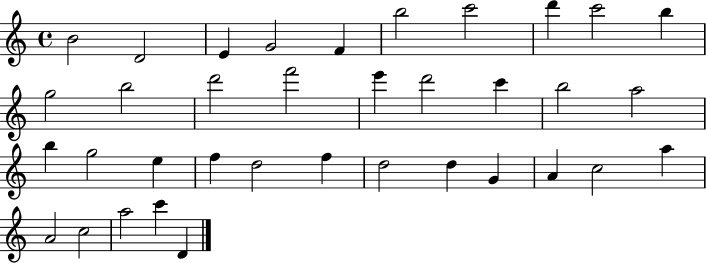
B4/h D4/h E4/q G4/h F4/q B5/h C6/h D6/q C6/h B5/q G5/h B5/h D6/h F6/h E6/q D6/h C6/q B5/h A5/h B5/q G5/h E5/q F5/q D5/h F5/q D5/h D5/q G4/q A4/q C5/h A5/q A4/h C5/h A5/h C6/q D4/q